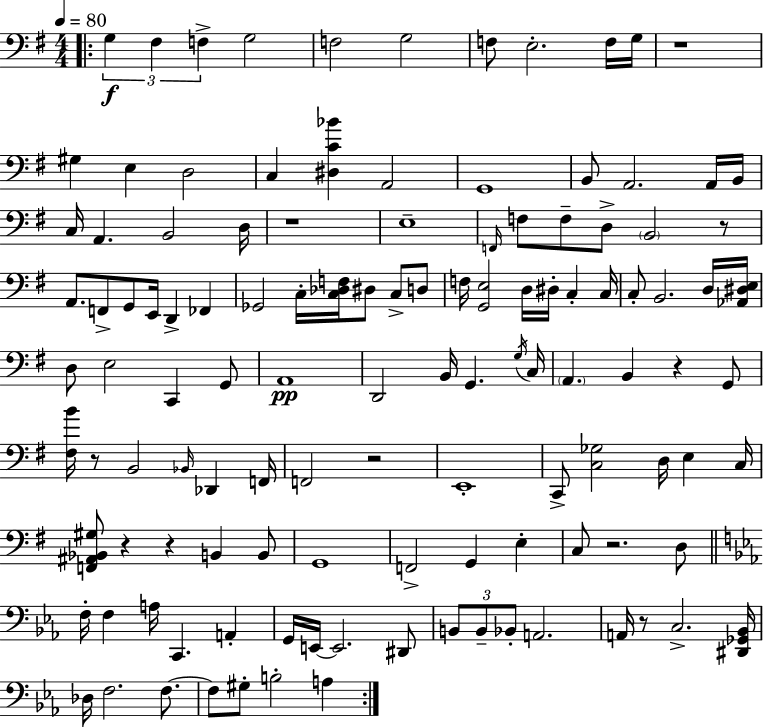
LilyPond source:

{
  \clef bass
  \numericTimeSignature
  \time 4/4
  \key g \major
  \tempo 4 = 80
  \repeat volta 2 { \bar ".|:" \tuplet 3/2 { g4\f fis4 f4-> } g2 | f2 g2 | f8 e2.-. f16 g16 | r1 | \break gis4 e4 d2 | c4 <dis c' bes'>4 a,2 | g,1 | b,8 a,2. a,16 b,16 | \break c16 a,4. b,2 d16 | r1 | e1-- | \grace { f,16 } f8 f8-- d8-> \parenthesize b,2 r8 | \break a,8. f,8-> g,8 e,16 d,4-> fes,4 | ges,2 c16-. <c des f>16 dis8 c8-> d8 | f16 <g, e>2 d16 dis16-. c4-. c16 | c8-. b,2. d16 <aes, dis e>16 | \break d8 e2 c,4 g,8 | a,1\pp | d,2 b,16 g,4. \acciaccatura { g16 } c16 | \parenthesize a,4. b,4 r4 g,8 | \break <fis b'>16 r8 b,2 \grace { bes,16 } des,4 f,16 | f,2 r2 | e,1-. | c,8-> <c ges>2 d16 e4 c16 | \break <f, ais, bes, gis>8 r4 r4 b,4 b,8 | g,1 | f,2-> g,4 e4-. | c8 r2. d8 | \break \bar "||" \break \key ees \major f16-. f4 a16 c,4. a,4-. | g,16 e,16~ e,2. dis,8 | \tuplet 3/2 { b,8 b,8-- bes,8-. } a,2. | a,16 r8 c2.-> <dis, ges, bes,>16 | \break des16 f2. f8.~ | f8 gis8-. b2-. a4 | }
}